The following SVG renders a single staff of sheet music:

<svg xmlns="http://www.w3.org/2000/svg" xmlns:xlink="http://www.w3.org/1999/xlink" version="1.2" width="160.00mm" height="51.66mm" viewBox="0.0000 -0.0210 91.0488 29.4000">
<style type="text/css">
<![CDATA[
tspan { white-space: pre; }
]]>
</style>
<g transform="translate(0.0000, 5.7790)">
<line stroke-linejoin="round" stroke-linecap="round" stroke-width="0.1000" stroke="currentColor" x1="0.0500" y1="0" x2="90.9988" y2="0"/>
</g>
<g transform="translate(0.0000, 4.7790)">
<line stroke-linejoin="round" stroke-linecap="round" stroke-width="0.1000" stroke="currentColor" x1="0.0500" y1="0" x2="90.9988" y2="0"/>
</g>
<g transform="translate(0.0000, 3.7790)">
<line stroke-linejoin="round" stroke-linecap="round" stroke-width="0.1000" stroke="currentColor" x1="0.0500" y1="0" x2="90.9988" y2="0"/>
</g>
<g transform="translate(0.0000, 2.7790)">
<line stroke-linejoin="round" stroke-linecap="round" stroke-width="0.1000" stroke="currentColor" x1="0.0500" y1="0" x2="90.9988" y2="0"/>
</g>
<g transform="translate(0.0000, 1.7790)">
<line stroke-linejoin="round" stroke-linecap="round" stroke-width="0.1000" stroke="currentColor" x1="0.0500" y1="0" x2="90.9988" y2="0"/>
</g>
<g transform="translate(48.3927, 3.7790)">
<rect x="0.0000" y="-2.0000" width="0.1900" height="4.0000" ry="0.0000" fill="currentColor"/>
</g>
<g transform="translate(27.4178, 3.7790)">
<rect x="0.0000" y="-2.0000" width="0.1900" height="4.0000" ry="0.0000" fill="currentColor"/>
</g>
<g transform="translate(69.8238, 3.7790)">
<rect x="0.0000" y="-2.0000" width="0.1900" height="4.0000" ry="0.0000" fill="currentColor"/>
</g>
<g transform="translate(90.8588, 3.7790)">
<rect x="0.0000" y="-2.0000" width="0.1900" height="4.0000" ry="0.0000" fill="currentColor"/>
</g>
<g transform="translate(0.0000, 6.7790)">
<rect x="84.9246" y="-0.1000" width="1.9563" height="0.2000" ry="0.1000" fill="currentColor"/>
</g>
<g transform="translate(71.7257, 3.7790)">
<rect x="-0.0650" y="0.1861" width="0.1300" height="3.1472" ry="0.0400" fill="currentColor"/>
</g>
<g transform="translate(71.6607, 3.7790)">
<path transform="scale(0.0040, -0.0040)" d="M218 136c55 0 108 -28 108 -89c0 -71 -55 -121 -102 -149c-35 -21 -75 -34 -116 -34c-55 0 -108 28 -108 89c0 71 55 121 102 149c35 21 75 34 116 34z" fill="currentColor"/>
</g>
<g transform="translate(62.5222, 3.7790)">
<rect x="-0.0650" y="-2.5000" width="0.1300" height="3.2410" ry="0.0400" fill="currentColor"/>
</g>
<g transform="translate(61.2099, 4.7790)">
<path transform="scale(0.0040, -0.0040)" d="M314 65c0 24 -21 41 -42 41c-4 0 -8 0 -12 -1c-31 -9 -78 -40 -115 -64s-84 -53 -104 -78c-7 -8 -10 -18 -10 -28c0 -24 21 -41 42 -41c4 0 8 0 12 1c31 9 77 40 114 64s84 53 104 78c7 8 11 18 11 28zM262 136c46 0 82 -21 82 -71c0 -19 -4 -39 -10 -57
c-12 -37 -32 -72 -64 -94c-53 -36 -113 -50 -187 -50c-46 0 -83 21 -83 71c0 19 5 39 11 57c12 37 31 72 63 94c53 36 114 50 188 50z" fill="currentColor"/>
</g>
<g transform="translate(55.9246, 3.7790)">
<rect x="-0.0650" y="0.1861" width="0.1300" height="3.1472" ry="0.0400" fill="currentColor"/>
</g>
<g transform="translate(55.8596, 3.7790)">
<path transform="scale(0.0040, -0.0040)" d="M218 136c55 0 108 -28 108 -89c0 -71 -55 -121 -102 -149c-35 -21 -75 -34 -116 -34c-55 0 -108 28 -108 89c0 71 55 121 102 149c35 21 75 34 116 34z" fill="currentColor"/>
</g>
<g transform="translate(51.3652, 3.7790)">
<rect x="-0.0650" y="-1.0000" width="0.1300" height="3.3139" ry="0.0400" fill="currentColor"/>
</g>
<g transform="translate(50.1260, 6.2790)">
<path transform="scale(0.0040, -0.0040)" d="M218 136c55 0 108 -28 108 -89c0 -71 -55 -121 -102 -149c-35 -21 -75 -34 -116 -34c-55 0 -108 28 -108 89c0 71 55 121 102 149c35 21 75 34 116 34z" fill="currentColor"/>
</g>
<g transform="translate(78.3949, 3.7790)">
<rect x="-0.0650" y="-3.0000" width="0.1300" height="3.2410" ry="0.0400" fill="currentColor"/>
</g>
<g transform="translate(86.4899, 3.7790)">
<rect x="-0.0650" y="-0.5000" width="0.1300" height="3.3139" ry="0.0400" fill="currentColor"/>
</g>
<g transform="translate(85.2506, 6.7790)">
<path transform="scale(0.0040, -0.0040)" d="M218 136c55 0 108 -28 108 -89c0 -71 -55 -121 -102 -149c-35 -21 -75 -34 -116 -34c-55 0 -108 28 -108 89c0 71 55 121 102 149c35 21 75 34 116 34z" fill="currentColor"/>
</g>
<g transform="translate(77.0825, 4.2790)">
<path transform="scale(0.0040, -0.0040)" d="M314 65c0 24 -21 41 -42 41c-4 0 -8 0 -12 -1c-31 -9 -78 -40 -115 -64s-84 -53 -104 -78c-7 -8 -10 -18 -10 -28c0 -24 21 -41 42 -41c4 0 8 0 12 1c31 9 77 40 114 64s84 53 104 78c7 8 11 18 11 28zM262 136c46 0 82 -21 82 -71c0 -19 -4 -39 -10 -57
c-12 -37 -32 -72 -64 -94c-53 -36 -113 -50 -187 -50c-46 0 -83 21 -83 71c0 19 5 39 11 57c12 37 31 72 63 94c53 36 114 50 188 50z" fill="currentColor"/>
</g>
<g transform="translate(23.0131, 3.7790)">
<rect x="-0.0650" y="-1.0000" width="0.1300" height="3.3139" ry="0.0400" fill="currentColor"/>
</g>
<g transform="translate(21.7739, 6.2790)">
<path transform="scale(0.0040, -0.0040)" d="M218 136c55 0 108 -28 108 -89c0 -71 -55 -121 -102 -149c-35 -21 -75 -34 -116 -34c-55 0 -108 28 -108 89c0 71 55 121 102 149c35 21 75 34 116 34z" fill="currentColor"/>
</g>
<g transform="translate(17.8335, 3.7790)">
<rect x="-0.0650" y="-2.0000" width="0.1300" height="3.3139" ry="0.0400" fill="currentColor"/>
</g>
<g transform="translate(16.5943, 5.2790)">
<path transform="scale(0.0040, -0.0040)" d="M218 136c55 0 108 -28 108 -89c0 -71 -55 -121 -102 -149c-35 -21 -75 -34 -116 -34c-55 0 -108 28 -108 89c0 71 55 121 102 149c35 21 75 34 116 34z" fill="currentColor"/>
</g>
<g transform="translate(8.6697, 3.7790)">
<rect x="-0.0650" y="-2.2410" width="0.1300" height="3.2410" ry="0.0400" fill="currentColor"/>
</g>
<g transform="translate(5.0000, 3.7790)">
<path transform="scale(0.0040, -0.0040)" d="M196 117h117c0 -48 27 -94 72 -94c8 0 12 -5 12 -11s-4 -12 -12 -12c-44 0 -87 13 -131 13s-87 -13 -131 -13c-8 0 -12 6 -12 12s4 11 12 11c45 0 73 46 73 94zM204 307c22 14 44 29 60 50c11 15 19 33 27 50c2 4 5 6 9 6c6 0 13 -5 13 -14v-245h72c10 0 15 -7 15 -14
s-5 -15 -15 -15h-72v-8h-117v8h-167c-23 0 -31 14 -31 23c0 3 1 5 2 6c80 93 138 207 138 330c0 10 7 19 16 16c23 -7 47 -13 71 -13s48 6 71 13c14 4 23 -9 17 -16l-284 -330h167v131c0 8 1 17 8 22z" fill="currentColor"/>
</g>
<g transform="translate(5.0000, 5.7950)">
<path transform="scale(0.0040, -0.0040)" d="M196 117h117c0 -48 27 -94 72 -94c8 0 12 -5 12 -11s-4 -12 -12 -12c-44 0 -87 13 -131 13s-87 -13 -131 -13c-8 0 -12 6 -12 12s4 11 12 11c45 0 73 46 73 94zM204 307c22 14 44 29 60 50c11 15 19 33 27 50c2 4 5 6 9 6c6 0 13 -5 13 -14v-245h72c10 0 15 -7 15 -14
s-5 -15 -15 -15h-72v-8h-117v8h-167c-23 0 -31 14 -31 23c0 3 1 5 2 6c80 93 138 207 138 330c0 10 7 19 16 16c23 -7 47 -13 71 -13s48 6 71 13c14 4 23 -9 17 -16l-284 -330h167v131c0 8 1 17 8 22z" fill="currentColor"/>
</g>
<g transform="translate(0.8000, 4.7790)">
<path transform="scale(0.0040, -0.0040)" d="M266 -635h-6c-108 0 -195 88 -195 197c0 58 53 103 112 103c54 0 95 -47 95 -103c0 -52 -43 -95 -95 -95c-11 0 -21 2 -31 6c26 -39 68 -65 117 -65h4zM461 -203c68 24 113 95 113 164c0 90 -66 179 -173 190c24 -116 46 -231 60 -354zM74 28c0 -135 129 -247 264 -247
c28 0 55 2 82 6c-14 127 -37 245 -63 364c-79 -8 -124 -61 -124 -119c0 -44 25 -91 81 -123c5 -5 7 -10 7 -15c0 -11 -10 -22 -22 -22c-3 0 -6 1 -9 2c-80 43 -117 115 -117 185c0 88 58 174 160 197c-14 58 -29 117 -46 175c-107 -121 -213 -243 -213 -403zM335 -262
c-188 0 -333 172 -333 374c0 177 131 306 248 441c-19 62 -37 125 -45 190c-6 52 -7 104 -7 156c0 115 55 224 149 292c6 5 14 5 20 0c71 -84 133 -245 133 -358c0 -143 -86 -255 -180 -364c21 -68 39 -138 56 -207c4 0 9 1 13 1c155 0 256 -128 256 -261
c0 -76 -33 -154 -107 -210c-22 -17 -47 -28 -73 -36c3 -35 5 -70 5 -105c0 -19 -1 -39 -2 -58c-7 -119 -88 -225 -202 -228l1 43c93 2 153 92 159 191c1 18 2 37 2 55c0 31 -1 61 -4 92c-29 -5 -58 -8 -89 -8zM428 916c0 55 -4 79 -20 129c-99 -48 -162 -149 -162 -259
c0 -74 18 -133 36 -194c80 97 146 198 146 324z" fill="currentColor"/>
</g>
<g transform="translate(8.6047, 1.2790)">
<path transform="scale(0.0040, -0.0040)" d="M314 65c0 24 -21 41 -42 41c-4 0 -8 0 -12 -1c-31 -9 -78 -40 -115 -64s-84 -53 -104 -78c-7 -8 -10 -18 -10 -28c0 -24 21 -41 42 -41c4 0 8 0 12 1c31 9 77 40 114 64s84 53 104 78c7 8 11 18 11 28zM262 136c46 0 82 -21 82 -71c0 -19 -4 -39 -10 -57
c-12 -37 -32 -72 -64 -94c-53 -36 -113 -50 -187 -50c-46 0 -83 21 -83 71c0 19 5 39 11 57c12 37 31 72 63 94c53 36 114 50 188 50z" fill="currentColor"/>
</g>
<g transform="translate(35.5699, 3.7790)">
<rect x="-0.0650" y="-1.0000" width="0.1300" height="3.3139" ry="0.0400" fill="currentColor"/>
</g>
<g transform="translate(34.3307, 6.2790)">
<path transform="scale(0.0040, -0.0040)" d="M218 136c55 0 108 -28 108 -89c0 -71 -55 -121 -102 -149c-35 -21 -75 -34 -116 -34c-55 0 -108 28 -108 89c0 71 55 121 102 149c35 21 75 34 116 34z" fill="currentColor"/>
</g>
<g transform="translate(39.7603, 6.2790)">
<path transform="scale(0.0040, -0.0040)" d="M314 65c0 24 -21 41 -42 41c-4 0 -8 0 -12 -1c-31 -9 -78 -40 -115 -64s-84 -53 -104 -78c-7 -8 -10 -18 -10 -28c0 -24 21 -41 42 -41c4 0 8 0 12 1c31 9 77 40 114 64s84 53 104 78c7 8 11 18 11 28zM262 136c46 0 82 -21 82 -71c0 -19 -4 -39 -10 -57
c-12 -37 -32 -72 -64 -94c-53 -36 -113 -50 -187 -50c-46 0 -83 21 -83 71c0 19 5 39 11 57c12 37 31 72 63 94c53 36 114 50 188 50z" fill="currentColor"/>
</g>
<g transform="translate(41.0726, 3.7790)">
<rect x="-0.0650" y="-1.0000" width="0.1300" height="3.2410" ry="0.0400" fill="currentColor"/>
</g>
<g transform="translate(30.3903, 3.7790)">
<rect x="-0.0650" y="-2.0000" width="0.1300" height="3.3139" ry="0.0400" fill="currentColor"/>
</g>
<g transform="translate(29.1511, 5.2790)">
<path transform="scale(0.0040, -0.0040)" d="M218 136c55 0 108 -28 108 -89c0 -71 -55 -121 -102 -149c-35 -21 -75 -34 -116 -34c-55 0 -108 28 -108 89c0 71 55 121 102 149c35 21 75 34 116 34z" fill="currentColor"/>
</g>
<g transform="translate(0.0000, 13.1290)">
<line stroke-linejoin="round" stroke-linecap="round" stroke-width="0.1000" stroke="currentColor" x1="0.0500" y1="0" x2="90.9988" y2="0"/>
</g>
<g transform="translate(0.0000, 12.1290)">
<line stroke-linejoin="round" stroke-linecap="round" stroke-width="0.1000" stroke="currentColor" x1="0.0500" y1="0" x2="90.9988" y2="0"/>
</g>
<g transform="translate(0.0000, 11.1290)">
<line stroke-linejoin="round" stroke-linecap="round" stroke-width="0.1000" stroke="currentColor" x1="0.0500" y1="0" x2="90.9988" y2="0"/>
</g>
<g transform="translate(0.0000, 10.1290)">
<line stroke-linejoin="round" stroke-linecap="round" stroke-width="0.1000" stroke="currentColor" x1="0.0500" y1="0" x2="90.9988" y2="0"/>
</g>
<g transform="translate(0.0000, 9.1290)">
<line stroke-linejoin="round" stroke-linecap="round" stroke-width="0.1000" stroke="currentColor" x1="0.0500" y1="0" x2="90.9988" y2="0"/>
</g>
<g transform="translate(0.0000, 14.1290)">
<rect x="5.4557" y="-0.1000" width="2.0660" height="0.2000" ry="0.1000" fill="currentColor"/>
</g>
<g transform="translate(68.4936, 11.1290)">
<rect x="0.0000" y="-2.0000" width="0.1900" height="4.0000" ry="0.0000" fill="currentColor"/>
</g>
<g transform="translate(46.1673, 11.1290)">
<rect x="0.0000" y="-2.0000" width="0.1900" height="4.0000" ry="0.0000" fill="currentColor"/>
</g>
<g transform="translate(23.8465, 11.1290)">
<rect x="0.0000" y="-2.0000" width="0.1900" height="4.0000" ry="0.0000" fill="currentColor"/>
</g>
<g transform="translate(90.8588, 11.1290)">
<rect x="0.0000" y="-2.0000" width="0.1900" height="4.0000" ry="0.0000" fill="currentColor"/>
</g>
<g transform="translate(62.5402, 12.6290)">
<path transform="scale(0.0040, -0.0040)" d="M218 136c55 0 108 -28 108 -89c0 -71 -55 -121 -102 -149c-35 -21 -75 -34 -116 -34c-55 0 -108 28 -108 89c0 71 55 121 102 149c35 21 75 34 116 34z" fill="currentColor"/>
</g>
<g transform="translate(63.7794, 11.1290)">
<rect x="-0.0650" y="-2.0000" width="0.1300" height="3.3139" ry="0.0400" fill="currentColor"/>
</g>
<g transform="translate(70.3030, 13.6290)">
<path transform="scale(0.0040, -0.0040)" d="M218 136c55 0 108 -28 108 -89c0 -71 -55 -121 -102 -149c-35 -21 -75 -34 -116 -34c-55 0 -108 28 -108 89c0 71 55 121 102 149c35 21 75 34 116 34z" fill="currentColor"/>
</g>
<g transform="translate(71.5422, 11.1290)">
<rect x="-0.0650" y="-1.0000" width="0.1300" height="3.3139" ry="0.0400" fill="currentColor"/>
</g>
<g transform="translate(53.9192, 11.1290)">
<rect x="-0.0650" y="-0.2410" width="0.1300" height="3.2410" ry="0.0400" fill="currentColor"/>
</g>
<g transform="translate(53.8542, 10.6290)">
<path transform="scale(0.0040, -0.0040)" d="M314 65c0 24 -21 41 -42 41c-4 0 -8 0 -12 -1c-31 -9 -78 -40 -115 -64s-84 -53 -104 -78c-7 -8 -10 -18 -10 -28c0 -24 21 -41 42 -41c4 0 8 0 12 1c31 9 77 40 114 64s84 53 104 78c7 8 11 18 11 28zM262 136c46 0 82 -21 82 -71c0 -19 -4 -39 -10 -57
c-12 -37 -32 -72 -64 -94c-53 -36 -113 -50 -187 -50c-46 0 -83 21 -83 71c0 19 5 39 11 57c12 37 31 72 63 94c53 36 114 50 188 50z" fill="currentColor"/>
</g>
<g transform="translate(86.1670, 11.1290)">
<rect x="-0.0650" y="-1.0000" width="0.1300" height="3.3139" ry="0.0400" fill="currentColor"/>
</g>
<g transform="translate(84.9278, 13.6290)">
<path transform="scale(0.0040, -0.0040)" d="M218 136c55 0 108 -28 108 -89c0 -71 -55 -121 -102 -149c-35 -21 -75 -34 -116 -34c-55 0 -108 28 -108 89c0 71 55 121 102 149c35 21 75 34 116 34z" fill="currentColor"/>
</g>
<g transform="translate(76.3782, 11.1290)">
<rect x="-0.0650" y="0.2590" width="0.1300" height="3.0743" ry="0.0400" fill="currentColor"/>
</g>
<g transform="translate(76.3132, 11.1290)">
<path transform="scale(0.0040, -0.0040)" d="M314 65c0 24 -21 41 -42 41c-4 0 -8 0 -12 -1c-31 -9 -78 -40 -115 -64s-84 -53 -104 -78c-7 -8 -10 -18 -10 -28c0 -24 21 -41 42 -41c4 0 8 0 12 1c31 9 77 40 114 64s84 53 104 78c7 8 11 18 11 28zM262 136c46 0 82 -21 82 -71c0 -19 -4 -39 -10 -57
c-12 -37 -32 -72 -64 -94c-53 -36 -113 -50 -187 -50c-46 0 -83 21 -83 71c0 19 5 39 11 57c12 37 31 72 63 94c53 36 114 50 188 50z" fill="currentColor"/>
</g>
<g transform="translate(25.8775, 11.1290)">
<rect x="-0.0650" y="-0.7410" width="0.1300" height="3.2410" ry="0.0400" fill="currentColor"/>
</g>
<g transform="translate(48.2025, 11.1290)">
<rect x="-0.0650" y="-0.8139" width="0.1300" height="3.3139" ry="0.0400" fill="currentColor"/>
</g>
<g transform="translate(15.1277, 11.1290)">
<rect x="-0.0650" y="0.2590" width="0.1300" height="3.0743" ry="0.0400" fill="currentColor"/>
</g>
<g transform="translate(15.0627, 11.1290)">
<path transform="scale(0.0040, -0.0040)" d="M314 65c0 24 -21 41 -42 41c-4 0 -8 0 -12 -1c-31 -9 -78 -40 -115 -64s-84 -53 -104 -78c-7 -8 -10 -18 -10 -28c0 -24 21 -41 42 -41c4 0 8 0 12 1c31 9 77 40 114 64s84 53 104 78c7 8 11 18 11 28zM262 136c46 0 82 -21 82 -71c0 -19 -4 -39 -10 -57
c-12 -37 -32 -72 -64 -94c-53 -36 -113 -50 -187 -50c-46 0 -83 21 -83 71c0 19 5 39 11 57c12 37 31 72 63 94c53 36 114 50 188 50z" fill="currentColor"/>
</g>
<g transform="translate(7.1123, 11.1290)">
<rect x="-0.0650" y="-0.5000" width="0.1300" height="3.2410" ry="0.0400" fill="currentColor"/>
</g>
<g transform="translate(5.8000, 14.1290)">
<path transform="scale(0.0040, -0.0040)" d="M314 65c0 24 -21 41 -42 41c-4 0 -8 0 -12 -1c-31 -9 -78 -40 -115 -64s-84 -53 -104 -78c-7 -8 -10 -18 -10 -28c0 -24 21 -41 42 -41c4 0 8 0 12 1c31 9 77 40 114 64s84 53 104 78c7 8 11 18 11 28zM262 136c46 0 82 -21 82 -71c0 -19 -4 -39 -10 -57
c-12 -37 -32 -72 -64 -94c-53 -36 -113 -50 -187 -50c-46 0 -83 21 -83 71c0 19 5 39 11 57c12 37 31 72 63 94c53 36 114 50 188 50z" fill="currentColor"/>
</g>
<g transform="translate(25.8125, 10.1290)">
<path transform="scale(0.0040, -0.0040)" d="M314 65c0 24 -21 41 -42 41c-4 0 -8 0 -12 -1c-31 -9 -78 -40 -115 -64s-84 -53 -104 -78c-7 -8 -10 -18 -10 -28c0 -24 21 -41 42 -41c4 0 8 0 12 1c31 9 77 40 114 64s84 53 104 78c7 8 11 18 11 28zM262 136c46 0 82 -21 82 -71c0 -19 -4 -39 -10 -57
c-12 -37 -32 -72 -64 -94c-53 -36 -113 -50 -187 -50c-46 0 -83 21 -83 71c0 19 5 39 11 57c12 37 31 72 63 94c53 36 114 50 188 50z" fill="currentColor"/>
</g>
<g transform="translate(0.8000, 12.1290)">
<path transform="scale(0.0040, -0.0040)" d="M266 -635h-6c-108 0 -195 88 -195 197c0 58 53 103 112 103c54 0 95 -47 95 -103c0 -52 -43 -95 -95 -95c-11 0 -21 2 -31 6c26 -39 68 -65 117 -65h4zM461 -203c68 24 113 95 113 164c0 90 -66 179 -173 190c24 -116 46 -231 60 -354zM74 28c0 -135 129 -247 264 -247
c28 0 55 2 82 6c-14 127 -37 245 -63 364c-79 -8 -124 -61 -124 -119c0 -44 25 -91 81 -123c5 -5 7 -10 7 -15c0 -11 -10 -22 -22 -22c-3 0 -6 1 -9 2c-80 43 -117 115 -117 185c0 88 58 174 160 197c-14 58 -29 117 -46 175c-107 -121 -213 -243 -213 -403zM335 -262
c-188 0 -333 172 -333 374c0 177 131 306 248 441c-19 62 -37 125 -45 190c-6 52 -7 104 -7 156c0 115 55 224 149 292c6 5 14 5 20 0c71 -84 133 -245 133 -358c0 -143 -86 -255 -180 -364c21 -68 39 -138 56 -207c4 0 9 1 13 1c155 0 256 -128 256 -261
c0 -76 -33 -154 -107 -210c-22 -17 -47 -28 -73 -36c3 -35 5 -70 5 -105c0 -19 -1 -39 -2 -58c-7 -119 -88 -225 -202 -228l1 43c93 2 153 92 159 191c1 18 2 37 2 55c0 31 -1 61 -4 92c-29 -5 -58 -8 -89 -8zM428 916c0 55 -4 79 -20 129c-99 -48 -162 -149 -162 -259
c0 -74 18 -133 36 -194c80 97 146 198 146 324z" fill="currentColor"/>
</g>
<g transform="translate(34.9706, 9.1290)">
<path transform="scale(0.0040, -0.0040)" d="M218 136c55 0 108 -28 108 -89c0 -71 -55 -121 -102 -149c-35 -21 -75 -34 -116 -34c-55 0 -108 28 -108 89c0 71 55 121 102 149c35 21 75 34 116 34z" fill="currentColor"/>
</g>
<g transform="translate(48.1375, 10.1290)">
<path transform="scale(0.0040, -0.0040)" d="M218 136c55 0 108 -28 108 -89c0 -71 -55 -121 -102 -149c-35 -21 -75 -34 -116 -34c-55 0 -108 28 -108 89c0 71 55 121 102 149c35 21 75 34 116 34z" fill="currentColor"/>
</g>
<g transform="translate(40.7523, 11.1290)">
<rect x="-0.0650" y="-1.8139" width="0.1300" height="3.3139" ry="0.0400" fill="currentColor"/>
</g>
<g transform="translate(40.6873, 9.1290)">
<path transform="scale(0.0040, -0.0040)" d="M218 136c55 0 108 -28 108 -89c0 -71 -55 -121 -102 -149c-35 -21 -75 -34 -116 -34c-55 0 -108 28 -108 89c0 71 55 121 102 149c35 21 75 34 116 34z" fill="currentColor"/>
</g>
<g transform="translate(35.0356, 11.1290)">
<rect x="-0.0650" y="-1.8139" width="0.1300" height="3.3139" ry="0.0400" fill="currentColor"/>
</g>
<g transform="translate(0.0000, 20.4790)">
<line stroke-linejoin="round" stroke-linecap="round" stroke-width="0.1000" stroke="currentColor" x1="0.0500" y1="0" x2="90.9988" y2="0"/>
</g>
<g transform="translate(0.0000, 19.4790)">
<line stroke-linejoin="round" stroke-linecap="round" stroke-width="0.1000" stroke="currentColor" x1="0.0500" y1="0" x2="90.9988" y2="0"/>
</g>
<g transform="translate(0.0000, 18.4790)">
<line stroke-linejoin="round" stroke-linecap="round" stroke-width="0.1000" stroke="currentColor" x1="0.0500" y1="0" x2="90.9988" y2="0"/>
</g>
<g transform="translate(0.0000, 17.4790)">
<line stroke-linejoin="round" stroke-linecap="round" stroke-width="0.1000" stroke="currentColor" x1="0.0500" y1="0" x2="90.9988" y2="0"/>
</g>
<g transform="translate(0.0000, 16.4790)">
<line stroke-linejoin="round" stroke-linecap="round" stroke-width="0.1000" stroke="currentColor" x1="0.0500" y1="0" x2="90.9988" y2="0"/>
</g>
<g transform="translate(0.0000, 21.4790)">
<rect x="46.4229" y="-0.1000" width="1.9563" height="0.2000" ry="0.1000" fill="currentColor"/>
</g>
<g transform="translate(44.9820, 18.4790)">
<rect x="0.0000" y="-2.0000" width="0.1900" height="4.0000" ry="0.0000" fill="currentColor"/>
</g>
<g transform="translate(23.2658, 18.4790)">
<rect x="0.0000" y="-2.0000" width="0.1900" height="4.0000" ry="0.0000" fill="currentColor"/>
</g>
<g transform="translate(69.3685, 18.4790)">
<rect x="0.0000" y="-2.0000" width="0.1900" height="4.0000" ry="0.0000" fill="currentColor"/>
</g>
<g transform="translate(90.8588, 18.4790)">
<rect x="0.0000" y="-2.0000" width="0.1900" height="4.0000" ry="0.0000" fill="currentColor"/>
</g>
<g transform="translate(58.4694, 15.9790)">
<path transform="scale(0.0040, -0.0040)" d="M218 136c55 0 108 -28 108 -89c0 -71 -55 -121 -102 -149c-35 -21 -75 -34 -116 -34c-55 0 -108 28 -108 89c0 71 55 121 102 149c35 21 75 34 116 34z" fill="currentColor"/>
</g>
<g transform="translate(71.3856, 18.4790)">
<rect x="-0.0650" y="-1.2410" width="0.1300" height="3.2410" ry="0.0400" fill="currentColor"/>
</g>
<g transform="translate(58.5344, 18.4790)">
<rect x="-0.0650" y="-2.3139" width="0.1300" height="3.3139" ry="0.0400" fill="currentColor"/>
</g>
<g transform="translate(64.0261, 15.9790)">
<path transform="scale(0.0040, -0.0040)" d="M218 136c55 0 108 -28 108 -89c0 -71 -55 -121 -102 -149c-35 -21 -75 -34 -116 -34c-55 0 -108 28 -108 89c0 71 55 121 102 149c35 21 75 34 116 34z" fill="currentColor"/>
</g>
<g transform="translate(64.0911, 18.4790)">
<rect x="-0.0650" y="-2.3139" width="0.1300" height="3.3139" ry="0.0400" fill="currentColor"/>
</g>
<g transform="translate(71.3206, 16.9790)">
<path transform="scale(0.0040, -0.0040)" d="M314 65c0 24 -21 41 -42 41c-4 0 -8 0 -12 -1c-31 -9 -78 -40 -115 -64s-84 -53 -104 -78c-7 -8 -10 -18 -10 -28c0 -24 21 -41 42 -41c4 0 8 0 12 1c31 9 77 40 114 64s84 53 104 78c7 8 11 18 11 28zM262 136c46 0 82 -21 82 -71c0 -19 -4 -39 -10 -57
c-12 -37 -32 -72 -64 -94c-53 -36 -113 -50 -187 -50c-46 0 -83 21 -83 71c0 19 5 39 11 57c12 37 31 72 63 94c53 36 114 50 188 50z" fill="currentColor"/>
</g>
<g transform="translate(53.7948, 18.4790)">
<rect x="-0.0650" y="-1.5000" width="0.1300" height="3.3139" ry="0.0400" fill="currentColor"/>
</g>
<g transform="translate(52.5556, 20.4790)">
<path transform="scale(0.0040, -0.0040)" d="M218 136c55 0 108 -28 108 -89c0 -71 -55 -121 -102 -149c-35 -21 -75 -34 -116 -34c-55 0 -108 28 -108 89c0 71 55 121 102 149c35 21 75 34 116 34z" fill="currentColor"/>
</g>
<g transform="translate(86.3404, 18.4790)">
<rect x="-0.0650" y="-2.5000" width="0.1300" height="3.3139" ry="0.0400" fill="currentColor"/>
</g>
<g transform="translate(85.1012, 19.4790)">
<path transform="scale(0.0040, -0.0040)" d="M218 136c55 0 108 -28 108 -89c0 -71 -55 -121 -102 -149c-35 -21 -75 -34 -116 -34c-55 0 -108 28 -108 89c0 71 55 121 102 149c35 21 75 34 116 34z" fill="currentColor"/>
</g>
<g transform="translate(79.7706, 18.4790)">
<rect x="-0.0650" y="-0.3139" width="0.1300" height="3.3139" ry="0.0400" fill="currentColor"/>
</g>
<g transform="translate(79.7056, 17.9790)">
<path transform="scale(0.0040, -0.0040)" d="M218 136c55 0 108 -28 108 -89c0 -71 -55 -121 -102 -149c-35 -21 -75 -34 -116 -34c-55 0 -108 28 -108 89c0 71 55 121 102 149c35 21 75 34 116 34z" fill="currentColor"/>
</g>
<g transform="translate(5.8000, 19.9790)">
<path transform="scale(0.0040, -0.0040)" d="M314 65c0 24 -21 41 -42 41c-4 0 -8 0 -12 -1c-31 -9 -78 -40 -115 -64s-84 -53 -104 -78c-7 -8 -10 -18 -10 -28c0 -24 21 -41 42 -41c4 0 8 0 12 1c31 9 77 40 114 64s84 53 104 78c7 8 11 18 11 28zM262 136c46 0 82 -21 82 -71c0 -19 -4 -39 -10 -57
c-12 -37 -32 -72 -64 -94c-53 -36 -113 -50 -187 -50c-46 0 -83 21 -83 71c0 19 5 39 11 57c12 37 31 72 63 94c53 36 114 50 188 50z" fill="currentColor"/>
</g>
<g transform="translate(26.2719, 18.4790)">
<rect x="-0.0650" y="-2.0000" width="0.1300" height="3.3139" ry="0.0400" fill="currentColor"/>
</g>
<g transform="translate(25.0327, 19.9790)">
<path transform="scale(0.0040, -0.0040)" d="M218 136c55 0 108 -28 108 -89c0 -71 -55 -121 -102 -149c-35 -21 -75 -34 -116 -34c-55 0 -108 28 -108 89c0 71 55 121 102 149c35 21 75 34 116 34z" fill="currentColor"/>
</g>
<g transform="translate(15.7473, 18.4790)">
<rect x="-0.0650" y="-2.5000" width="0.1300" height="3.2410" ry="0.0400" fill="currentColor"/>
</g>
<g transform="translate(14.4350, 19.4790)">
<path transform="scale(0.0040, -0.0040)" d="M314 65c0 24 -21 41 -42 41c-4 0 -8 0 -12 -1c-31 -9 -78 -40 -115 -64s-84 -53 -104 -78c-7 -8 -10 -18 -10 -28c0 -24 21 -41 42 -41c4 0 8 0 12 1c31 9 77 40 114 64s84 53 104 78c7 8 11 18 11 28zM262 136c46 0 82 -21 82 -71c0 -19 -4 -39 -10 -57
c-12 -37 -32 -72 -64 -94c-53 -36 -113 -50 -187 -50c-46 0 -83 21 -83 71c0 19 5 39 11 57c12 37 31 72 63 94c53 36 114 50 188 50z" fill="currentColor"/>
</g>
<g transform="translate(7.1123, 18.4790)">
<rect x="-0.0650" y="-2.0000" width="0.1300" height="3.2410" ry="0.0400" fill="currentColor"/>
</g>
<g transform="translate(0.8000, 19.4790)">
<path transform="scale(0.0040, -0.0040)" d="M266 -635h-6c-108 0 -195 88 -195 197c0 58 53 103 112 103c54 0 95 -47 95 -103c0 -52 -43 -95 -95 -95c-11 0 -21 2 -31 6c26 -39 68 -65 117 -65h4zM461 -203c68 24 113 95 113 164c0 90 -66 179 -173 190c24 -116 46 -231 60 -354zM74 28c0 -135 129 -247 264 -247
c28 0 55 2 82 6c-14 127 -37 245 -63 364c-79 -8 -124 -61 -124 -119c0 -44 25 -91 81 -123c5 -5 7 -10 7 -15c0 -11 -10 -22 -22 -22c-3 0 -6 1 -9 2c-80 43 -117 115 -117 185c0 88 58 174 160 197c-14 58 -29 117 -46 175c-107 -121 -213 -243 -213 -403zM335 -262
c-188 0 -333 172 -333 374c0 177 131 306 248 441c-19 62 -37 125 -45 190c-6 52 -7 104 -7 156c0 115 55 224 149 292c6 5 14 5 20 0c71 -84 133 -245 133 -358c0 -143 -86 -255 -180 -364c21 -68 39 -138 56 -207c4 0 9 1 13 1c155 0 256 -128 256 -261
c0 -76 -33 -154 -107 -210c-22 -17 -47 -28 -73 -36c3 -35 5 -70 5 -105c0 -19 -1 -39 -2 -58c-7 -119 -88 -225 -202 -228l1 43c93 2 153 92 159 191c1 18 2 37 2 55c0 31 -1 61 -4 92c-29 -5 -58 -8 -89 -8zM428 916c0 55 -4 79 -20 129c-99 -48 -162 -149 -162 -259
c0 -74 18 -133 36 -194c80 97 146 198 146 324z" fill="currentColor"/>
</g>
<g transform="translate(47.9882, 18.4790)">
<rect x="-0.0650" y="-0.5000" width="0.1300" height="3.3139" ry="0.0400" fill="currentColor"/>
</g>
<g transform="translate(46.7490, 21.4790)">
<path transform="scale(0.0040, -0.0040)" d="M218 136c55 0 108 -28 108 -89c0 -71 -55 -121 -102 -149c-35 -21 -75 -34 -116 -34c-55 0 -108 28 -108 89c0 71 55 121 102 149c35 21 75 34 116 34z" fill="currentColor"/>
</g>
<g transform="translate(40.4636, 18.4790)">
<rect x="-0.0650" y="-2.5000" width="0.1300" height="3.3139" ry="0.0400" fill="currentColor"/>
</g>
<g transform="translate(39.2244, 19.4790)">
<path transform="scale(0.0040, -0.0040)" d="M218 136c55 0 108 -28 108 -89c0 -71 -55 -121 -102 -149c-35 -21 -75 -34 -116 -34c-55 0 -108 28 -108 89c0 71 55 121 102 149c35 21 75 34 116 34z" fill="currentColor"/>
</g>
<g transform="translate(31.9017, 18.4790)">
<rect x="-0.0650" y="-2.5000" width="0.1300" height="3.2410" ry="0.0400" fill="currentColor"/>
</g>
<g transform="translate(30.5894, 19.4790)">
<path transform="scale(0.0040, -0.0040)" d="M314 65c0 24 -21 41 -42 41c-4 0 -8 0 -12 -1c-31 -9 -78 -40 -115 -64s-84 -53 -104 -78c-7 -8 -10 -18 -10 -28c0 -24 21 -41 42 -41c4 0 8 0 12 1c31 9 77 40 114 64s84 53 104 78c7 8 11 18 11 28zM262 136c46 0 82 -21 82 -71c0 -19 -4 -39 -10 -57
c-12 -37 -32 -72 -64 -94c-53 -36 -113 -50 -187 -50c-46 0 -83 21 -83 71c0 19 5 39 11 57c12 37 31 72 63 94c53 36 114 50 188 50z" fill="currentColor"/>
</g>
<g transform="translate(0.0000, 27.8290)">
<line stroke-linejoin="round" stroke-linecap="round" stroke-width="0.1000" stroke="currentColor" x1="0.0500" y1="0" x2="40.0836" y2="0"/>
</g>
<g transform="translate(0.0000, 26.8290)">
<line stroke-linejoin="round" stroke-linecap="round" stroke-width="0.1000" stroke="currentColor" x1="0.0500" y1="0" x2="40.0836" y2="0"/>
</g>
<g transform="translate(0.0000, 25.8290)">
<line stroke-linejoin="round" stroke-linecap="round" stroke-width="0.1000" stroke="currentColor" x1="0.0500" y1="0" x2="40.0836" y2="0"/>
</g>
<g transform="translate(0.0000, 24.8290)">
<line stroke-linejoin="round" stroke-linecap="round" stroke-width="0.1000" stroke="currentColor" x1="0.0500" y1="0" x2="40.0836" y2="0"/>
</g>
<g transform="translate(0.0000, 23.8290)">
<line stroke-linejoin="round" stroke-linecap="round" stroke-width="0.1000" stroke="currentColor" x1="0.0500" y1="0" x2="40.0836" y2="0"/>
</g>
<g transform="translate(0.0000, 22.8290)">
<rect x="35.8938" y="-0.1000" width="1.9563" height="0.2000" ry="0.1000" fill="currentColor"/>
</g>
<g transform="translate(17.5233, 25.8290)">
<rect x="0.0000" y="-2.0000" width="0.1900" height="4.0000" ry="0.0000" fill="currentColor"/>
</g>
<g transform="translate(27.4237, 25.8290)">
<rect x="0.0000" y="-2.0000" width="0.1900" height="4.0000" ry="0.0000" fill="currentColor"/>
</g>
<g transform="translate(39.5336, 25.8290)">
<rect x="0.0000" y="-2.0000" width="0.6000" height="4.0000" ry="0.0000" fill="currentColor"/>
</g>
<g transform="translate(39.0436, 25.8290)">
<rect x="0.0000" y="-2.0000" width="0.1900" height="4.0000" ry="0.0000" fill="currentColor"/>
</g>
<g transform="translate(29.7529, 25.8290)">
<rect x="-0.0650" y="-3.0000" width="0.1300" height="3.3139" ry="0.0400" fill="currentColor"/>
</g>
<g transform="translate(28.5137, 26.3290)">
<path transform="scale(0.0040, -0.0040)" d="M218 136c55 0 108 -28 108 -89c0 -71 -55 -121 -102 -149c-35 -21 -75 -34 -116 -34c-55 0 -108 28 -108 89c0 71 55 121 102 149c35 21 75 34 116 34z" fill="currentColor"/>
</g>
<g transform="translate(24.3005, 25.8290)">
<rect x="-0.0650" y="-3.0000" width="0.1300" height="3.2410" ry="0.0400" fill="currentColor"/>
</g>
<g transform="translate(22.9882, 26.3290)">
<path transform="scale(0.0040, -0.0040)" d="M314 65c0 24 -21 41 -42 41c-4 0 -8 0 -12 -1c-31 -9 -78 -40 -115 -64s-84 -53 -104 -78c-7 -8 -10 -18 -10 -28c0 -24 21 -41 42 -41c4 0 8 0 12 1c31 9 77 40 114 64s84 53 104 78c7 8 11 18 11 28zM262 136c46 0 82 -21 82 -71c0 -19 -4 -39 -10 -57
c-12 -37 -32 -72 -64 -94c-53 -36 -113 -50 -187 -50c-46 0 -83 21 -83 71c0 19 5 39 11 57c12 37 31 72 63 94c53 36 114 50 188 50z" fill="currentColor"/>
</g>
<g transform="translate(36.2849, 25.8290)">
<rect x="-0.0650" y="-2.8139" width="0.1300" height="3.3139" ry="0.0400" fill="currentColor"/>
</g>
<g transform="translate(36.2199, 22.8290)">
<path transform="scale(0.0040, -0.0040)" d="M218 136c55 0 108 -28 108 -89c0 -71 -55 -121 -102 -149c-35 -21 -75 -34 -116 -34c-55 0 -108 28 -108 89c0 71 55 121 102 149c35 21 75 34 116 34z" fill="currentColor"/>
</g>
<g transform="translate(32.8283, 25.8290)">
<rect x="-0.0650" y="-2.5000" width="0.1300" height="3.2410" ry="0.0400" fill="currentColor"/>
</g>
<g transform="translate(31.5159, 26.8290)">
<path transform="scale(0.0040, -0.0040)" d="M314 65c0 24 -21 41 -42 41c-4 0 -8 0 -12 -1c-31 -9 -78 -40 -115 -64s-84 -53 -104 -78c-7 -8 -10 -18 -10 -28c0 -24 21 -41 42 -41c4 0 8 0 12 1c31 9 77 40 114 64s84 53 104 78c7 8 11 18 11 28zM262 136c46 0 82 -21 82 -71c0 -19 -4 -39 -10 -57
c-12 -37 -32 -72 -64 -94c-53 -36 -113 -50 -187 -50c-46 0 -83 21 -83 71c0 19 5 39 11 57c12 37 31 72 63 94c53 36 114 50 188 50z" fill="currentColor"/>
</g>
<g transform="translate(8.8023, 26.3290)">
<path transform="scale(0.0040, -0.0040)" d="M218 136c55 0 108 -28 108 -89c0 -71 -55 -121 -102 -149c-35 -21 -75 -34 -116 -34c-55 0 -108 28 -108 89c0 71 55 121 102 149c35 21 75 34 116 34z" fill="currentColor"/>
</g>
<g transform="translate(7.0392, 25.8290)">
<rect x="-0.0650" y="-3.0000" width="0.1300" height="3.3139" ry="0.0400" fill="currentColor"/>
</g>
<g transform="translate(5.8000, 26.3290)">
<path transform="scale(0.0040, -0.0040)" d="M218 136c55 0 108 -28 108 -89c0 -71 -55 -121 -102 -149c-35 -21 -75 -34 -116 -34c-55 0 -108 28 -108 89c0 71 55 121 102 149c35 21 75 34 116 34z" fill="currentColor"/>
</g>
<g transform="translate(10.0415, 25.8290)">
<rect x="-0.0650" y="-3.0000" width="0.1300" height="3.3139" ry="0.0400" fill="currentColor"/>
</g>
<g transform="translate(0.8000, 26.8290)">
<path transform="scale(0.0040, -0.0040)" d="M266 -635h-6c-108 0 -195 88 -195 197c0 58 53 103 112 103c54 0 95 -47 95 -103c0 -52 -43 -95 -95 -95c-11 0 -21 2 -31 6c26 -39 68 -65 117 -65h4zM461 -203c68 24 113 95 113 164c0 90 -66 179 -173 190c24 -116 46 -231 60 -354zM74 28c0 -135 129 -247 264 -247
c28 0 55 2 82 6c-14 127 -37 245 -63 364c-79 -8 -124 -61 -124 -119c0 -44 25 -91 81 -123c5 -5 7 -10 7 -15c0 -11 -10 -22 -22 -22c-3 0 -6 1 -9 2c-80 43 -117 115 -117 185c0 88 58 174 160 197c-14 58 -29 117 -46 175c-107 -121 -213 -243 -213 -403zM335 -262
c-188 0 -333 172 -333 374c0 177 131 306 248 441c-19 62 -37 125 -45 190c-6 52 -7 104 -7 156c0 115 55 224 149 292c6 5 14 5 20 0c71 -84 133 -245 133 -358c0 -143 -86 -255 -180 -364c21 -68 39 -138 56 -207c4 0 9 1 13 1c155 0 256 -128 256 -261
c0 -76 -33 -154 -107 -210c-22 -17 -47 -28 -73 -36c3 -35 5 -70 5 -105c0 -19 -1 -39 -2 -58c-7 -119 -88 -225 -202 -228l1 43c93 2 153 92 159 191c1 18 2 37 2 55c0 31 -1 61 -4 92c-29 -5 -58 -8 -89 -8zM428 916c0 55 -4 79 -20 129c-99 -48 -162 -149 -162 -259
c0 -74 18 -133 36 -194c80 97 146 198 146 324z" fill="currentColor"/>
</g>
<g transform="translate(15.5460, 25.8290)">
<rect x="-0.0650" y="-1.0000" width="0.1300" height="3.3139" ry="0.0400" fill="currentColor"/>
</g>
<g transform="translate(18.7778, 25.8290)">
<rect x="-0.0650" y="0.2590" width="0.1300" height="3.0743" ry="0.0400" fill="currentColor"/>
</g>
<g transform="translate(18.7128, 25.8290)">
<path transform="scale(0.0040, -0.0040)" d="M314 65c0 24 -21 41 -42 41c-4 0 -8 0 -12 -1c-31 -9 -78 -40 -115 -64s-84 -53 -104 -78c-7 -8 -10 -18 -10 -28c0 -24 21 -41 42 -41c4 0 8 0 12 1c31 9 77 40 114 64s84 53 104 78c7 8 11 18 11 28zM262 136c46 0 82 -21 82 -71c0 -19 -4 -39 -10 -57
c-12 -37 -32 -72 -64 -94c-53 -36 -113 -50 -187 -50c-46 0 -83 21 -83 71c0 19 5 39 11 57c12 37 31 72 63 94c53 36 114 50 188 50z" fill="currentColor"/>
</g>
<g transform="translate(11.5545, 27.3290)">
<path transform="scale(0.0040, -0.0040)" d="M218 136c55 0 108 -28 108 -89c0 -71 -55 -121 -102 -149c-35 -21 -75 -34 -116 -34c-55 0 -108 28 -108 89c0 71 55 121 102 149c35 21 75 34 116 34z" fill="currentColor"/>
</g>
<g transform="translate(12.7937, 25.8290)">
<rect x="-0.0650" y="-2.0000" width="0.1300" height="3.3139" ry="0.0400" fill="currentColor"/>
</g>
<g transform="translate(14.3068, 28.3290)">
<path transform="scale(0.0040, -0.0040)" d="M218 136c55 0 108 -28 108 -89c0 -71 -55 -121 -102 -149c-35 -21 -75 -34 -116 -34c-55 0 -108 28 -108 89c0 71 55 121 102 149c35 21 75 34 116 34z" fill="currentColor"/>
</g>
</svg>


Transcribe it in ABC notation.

X:1
T:
M:4/4
L:1/8
K:C
g4 F2 D2 | F2 D2 D4 | D2 B2 G4 | B2 A4 C2 |
C4 B4 | d4 f2 f2 | d2 c4 F2 | D2 B4 D2 |
F4 G4 | F2 G4 G2 | C2 E2 g2 g2 | e4 c2 G2 |
A2 A2 F2 D2 | B4 A4 | A2 G4 a2 |]